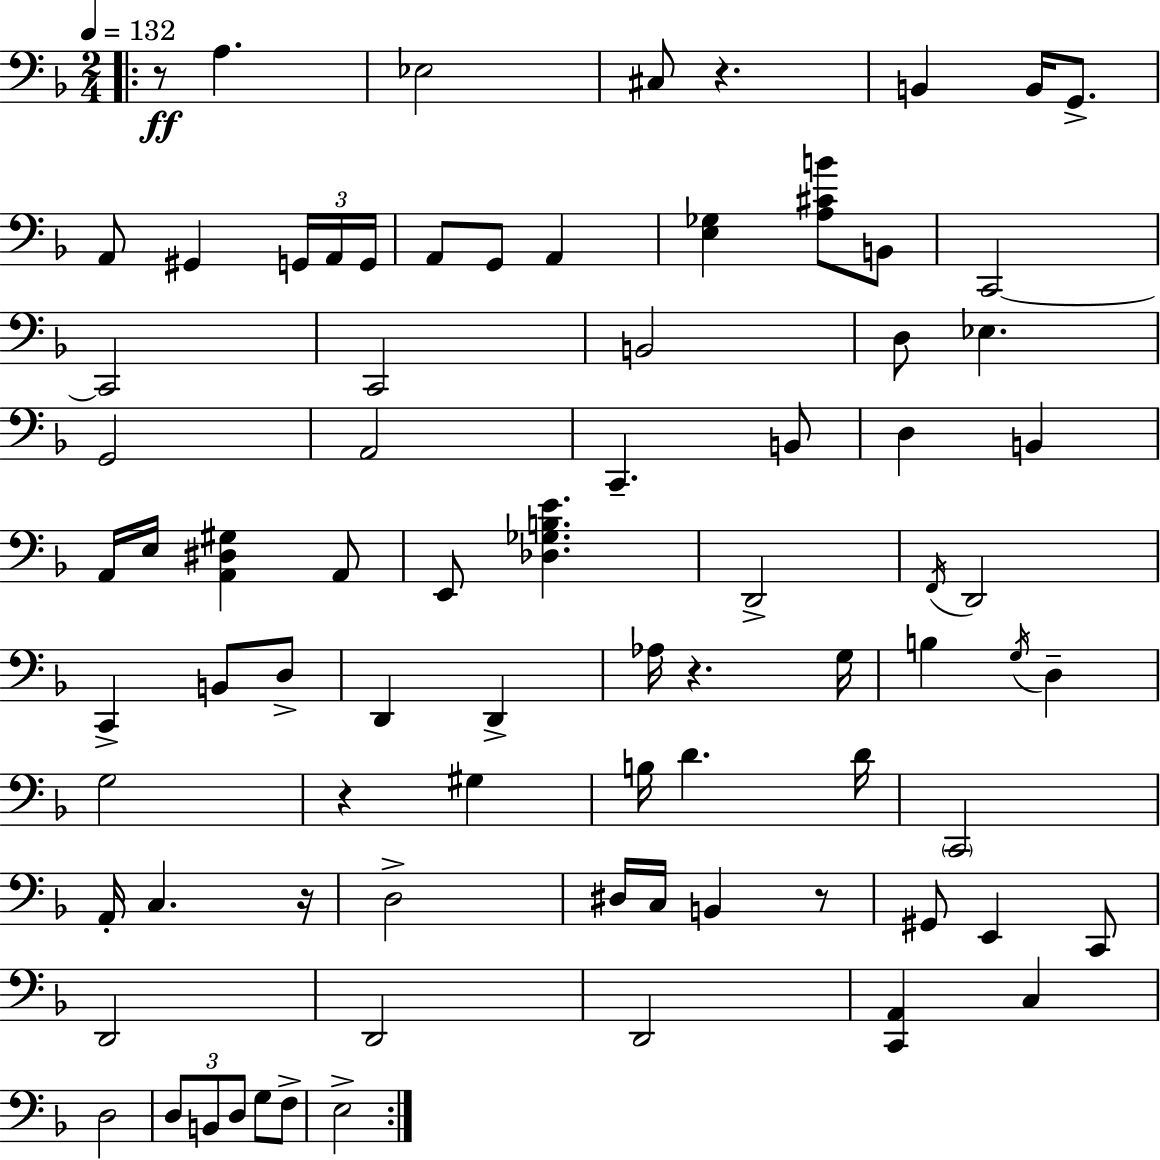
{
  \clef bass
  \numericTimeSignature
  \time 2/4
  \key f \major
  \tempo 4 = 132
  \repeat volta 2 { \bar ".|:" r8\ff a4. | ees2 | cis8 r4. | b,4 b,16 g,8.-> | \break a,8 gis,4 \tuplet 3/2 { g,16 a,16 g,16 } | a,8 g,8 a,4 | <e ges>4 <a cis' b'>8 b,8 | c,2~ | \break c,2 | c,2 | b,2 | d8 ees4. | \break g,2 | a,2 | c,4.-- b,8 | d4 b,4 | \break a,16 e16 <a, dis gis>4 a,8 | e,8 <des ges b e'>4. | d,2-> | \acciaccatura { f,16 } d,2 | \break c,4-> b,8 d8-> | d,4 d,4-> | aes16 r4. g16 | b4 \acciaccatura { g16 } d4-- | \break g2 | r4 gis4 | b16 d'4. d'16 | \parenthesize c,2 | \break a,16-. c4. r16 | d2-> | dis16 c16 b,4 r8 | gis,8 e,4 c,8 | \break d,2 | d,2 | d,2 | <c, a,>4 c4 | \break d2 | \tuplet 3/2 { d8 b,8 d8 } g8 f8-> | e2-> | }
}